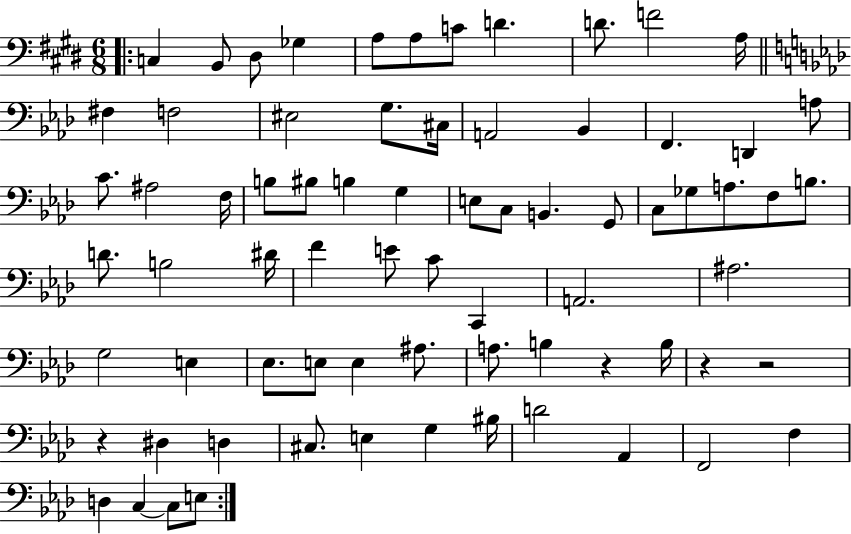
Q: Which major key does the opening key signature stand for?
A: E major